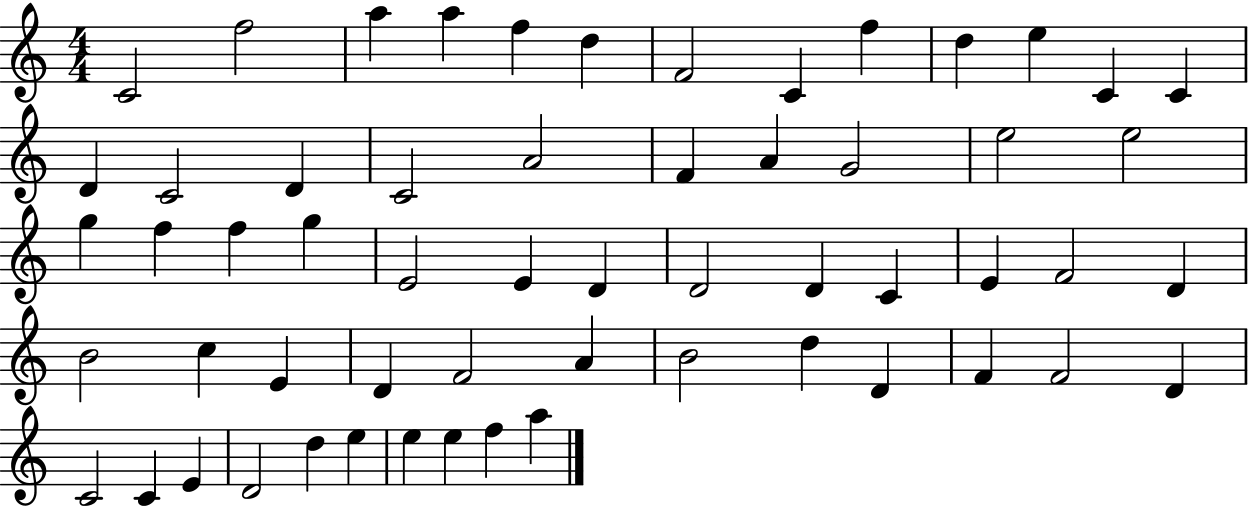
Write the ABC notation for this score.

X:1
T:
M:4/4
L:1/8
K:C
C4 f4 | a2 a2 f2 d2 | F4 C2 f2 | d2 e2 C2 C2 |
D2 C4 D2 | C4 A4 | F2 A2 G4 | e4 e4 |
g2 f2 f2 g2 | E4 E2 D2 | D4 D2 C2 | E2 F4 D2 |
B4 c2 E2 | D2 F4 A2 | B4 d2 D2 | F2 F4 D2 |
C4 C2 E2 | D4 d2 e2 | e2 e2 f2 a2 |]